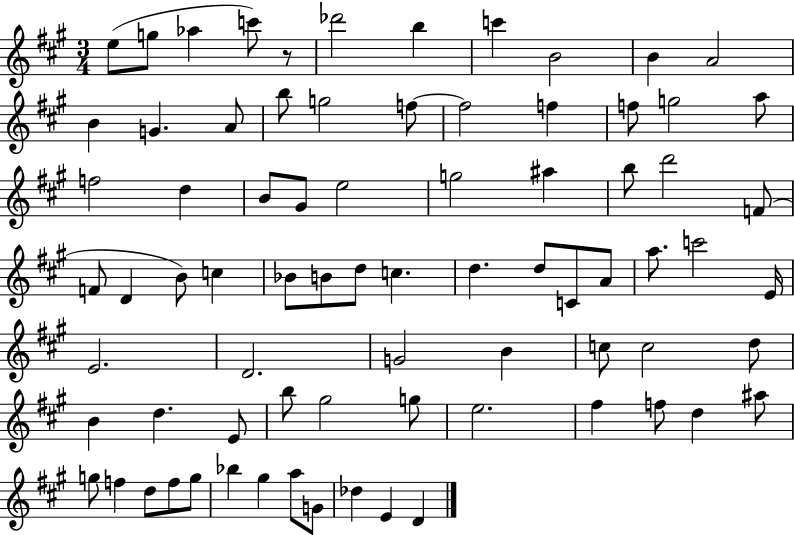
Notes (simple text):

E5/e G5/e Ab5/q C6/e R/e Db6/h B5/q C6/q B4/h B4/q A4/h B4/q G4/q. A4/e B5/e G5/h F5/e F5/h F5/q F5/e G5/h A5/e F5/h D5/q B4/e G#4/e E5/h G5/h A#5/q B5/e D6/h F4/e F4/e D4/q B4/e C5/q Bb4/e B4/e D5/e C5/q. D5/q. D5/e C4/e A4/e A5/e. C6/h E4/s E4/h. D4/h. G4/h B4/q C5/e C5/h D5/e B4/q D5/q. E4/e B5/e G#5/h G5/e E5/h. F#5/q F5/e D5/q A#5/e G5/e F5/q D5/e F5/e G5/e Bb5/q G#5/q A5/e G4/e Db5/q E4/q D4/q